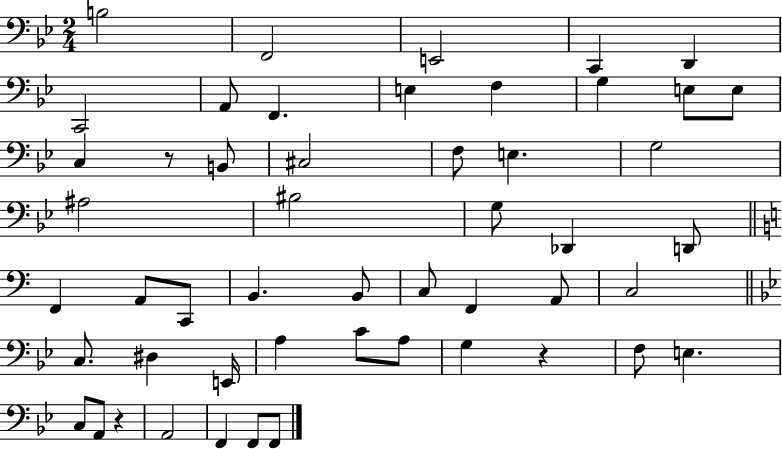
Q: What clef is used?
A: bass